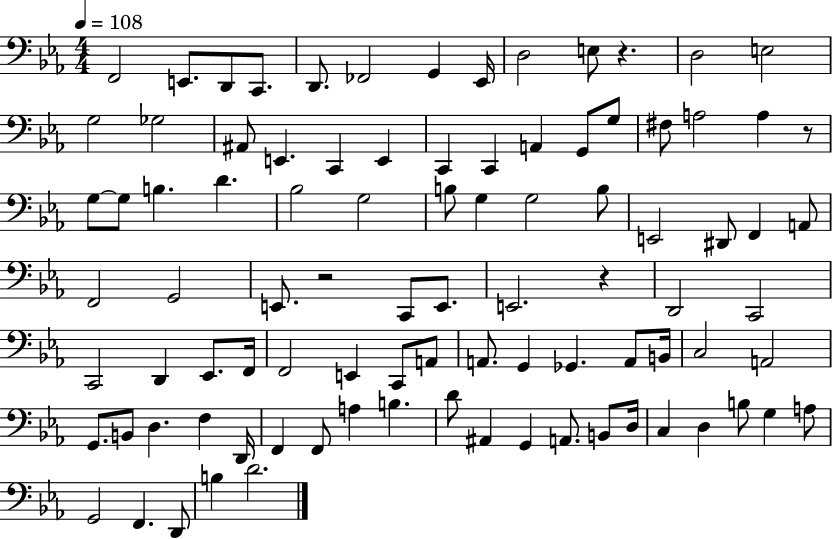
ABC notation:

X:1
T:
M:4/4
L:1/8
Q:1/4=108
K:Eb clef=bass
F,,4 =E,,3/2 D,, C,,3/2 | D,,3/2 _F,,4 G,,2 E,,/2 | D,4 =E, z3 | D,4 =E,4 |
G,4 _G,4 | ^A,, =E,,3 C,,2 =E,,2 | C,,2 C,,2 =A,,2 G,, G, | ^F, =A,4 =A,2 z |
G,- G, =B,3 D3 | B,4 G,4 | =B, G,2 G,4 =B, | =E,,4 ^D,, F,,2 =A,, |
F,,4 G,,4 | =E,,3/2 z4 C,, =E,,3/2 | =E,,6 z2 | D,,4 C,,4 |
C,,4 D,,2 E,,3/2 F,,/2 | F,,4 =E,,2 C,, =A,, | =A,,3/2 G,,2 _G,,3 =A,, =B,,/2 | C,4 =A,,4 |
G,,3/2 =B,, D,3 F,2 D,,/2 | F,,2 F,, =A,2 =B,3 | D ^A,,2 G,,2 =A,,3/2 =B,, D,/2 | C,2 D,2 =B, G,2 =A, |
G,,4 F,,3 D,, | =B,2 D6 |]